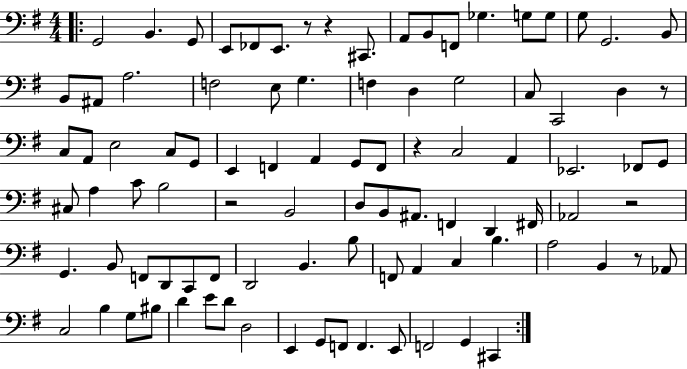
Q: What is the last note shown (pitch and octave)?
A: C#2